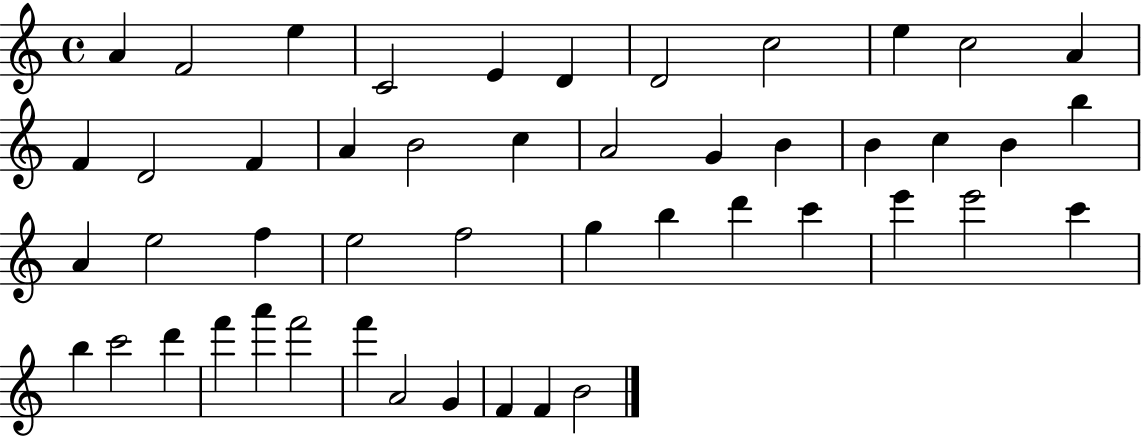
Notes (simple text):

A4/q F4/h E5/q C4/h E4/q D4/q D4/h C5/h E5/q C5/h A4/q F4/q D4/h F4/q A4/q B4/h C5/q A4/h G4/q B4/q B4/q C5/q B4/q B5/q A4/q E5/h F5/q E5/h F5/h G5/q B5/q D6/q C6/q E6/q E6/h C6/q B5/q C6/h D6/q F6/q A6/q F6/h F6/q A4/h G4/q F4/q F4/q B4/h